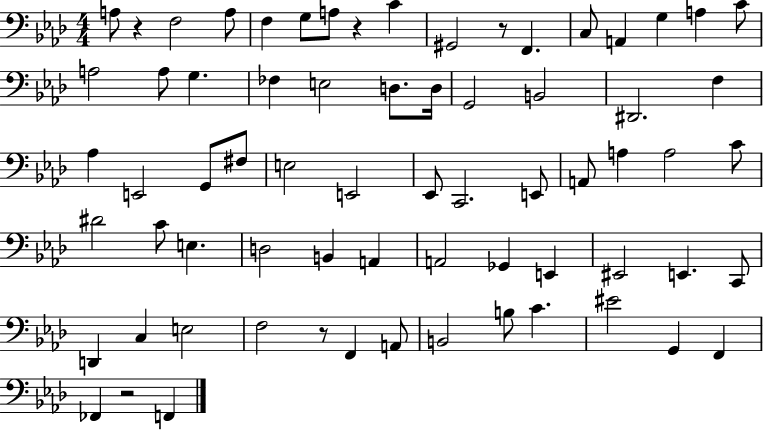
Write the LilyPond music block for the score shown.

{
  \clef bass
  \numericTimeSignature
  \time 4/4
  \key aes \major
  a8 r4 f2 a8 | f4 g8 a8 r4 c'4 | gis,2 r8 f,4. | c8 a,4 g4 a4 c'8 | \break a2 a8 g4. | fes4 e2 d8. d16 | g,2 b,2 | dis,2. f4 | \break aes4 e,2 g,8 fis8 | e2 e,2 | ees,8 c,2. e,8 | a,8 a4 a2 c'8 | \break dis'2 c'8 e4. | d2 b,4 a,4 | a,2 ges,4 e,4 | eis,2 e,4. c,8 | \break d,4 c4 e2 | f2 r8 f,4 a,8 | b,2 b8 c'4. | eis'2 g,4 f,4 | \break fes,4 r2 f,4 | \bar "|."
}